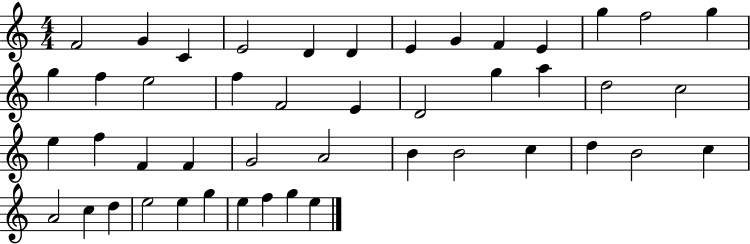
{
  \clef treble
  \numericTimeSignature
  \time 4/4
  \key c \major
  f'2 g'4 c'4 | e'2 d'4 d'4 | e'4 g'4 f'4 e'4 | g''4 f''2 g''4 | \break g''4 f''4 e''2 | f''4 f'2 e'4 | d'2 g''4 a''4 | d''2 c''2 | \break e''4 f''4 f'4 f'4 | g'2 a'2 | b'4 b'2 c''4 | d''4 b'2 c''4 | \break a'2 c''4 d''4 | e''2 e''4 g''4 | e''4 f''4 g''4 e''4 | \bar "|."
}